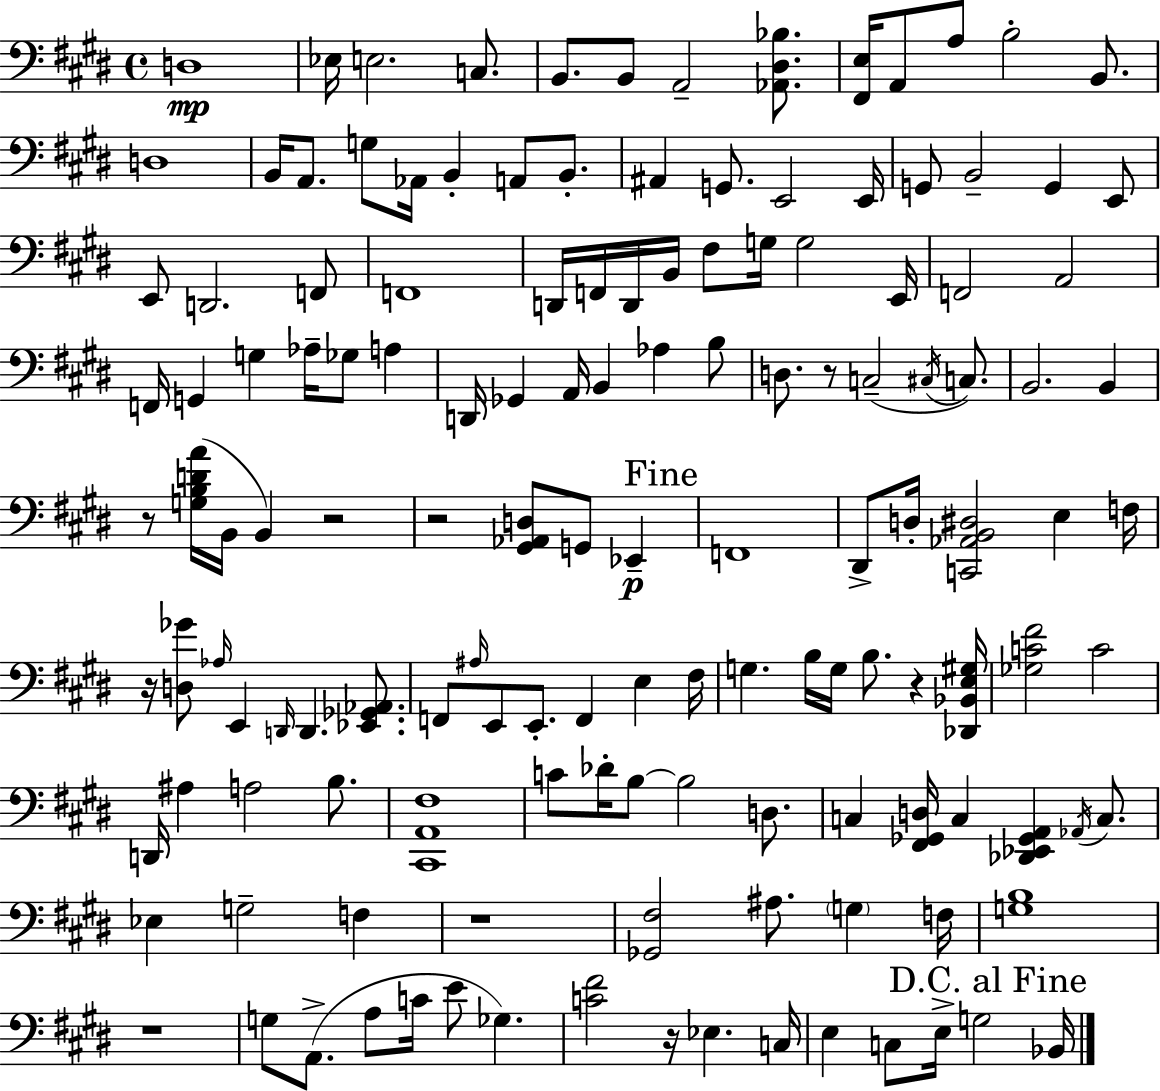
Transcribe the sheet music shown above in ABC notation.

X:1
T:
M:C
L:1/8
K:E clef=bass
!mp!=D,8 | _E,/2 =E,6 =C,3/2 | B,,3/2 B,, !tenuto!A,,4 [_A,,D,_B,]3/2 | [F,,E,]/2 A,, A, .B,4 B,,3/2 |
=D,8 | B,,/2 A,,3/2 =G, _A,,/2 .B,,2 =A,, .B,,3/2 | ^A,,2 =G,,3/2 E,,4 E,,/2 | =G,, !tenuto!B,,4 =G,,2 E,, |
E,, =D,,6 =F,, | =F,,8 | =D,,/2 =F,,/2 =D,,/2 B,,/2 ^F, =G,/2 =G,4 E,,/2 | =F,,4 A,,4 |
=F,,/2 =G,,2 =G,2 !tenuto!_A,/2 _G, =A,2 | =D,,/2 _G,,2 A,,/2 B,,2 _A,2 B, | =D,3/2 z (!tenuto!=C,4 {/^C,/2} =C,3/2) | B,,6 B,,2 |
z ([=G,B,=DA]/2 B,,/2 B,,2) z4 | z4 [G,,_A,,=D,] =G,, !p!!tenuto!_E,,2 "^Fine"| =F,,8 | !accent!D,, .=D,/2 [=C,,_A,,B,,^D,]4 E,2 =F,/2 |
z/2 [=D,_G] {_A,/2} E,,2 {=D,,/2} =D,,3 [_E,,_G,,_A,,]3/2 | =F,, {^A,/2} E,, .E,,3/2 =F,,2 E,2 ^F,/2 | =G,3 B,/2 =G,/2 B,3/2 z2 [_D,,_B,,E,^G,]/2 | [_G,=CF]4 =C4 |
=D,,/2 ^A,2 =A,4 B,3/2 | [C,,A,,F,]8 | =C ._D/2 B,- B,4 =D,3/2 | =C,2 [F,,_G,,=D,]/2 =C,2 [_D,,_E,,_G,,A,,]2 {/_A,,/2} =C,3/2 |
_E,2 !tenuto!=G,4 =F,2 | z8 | [_G,,F,]4 ^A,3/2 =G,2 =F,/2 | [=G,B,]8 |
z8 | =G, (!accent!A,,3/2 A, =C/2 E _G,3) | [=CF]4 z/2 _E,3 =C,/2 | E,2 =C, !accent!E,/2 =G,4 _B,,/2 "^D.C. al Fine"|]